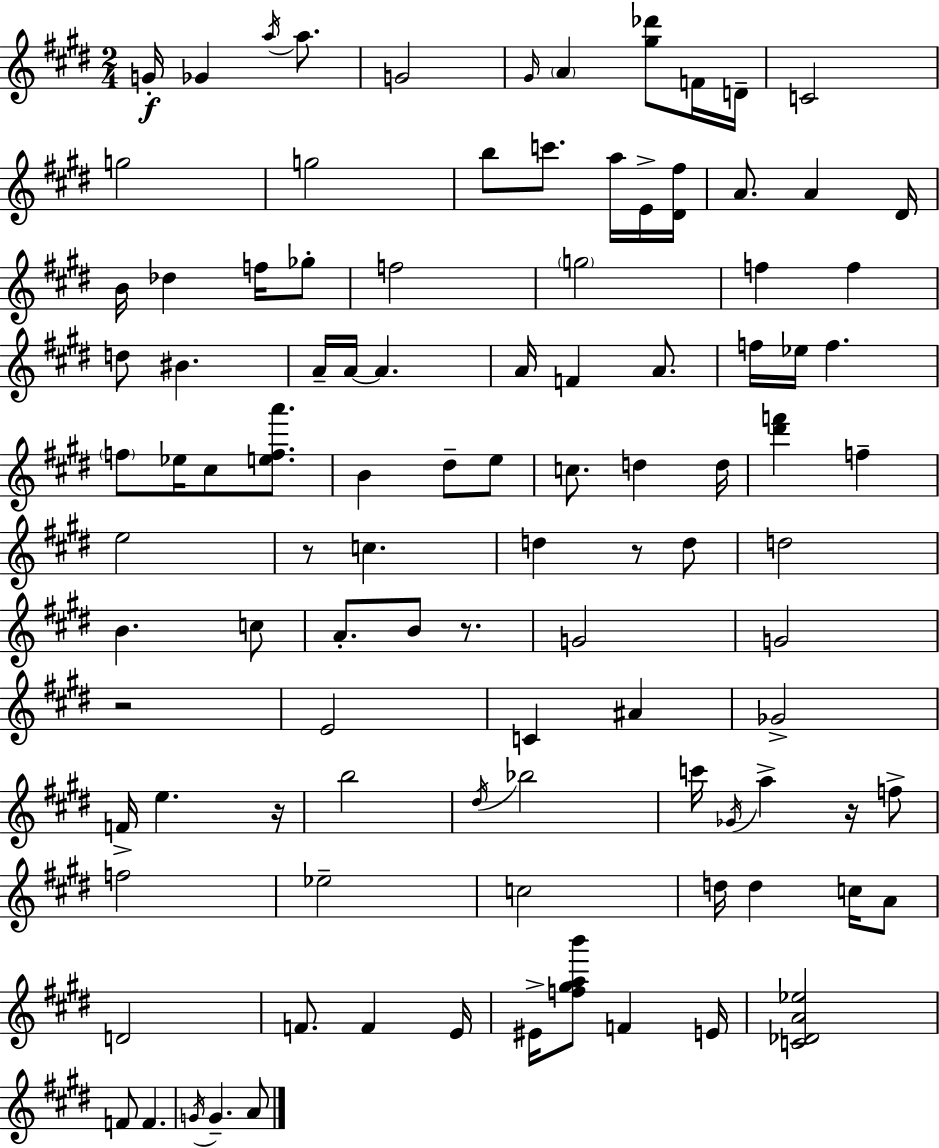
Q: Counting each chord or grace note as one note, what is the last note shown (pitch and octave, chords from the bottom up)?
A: A4